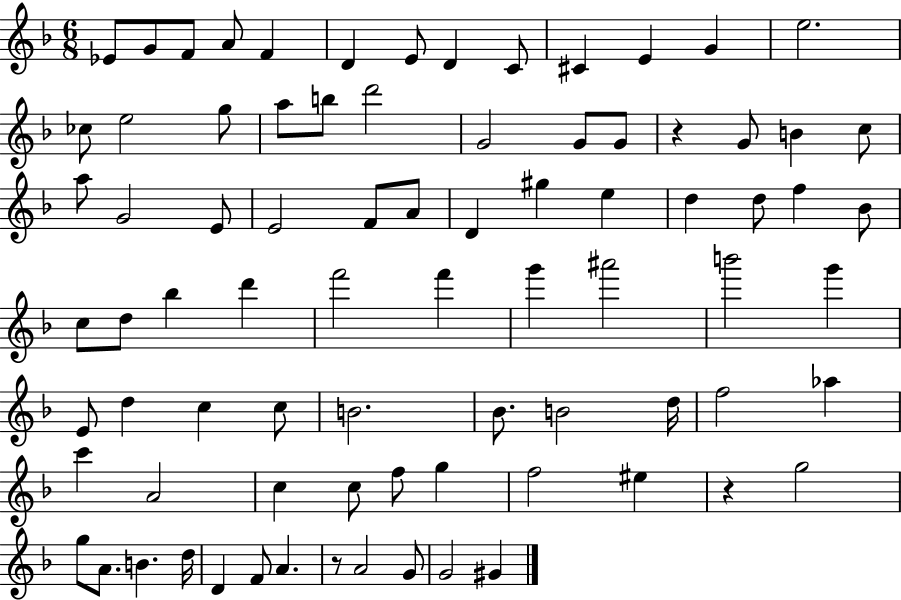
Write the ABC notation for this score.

X:1
T:
M:6/8
L:1/8
K:F
_E G F A F2 | D2 E D2 C | ^C2 E2 G2 | e6 |
_c e4 g | a =b d'4 | G4 G G | z2 G =B2 c |
a G4 E | E4 F A | D2 ^g2 e2 | d2 d f2 B |
c d b2 d'2 | f'4 f'2 | g'2 ^a'4 | =b'4 g'2 |
E d2 c2 c | =B6 | B3/2 =B4 d/2 | f4 _a2 |
c'2 A4 | c2 c f g2 | f4 ^e2 | z2 g4 |
g A3/2 =B3 d/2 | D2 F A3 | z A4 G | G4 ^G2 |]